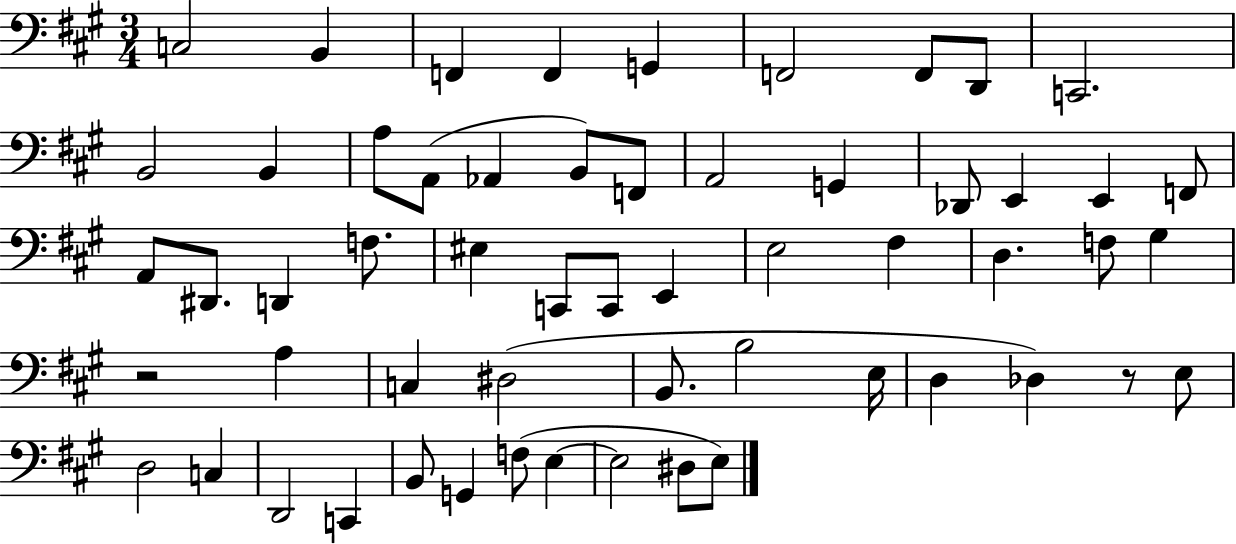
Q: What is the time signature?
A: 3/4